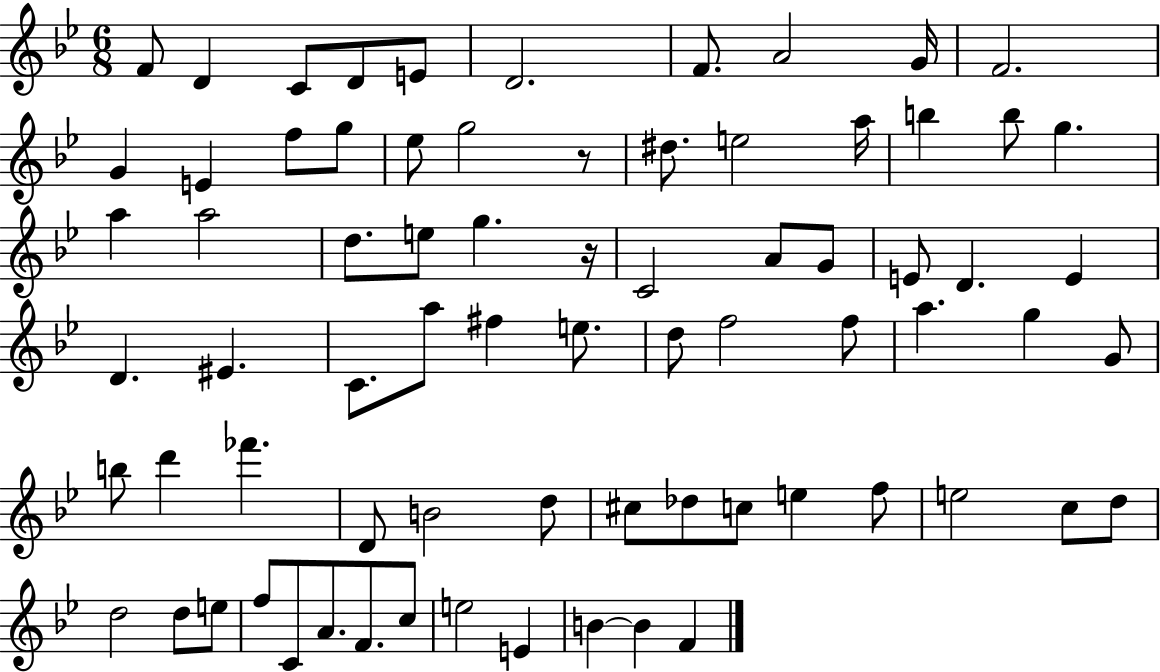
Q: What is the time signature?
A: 6/8